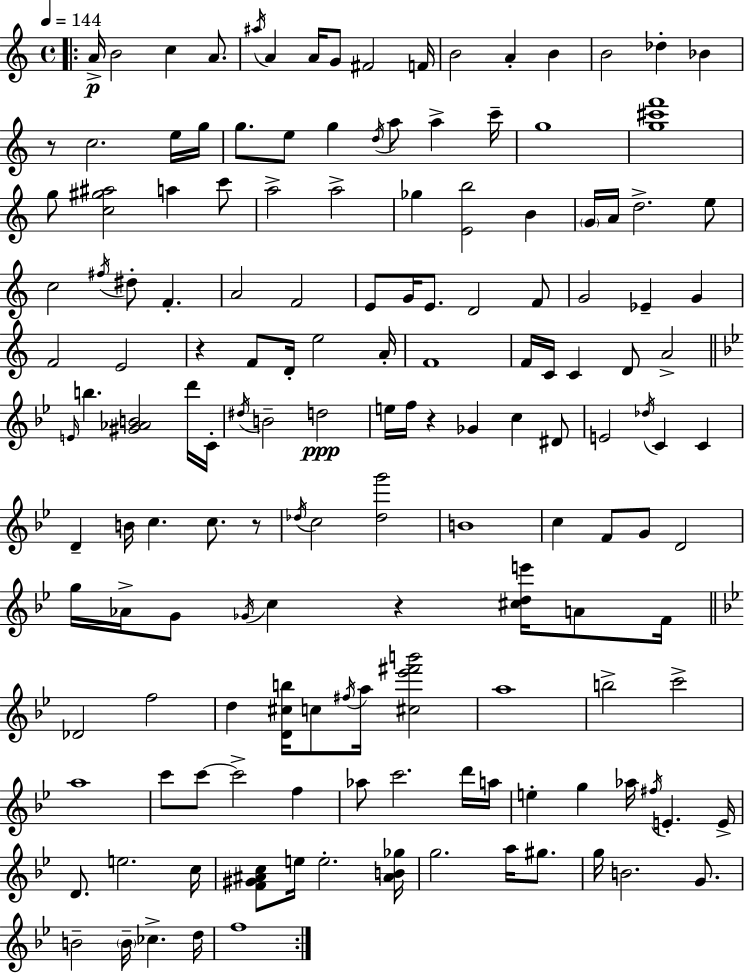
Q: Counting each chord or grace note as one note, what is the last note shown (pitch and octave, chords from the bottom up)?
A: F5